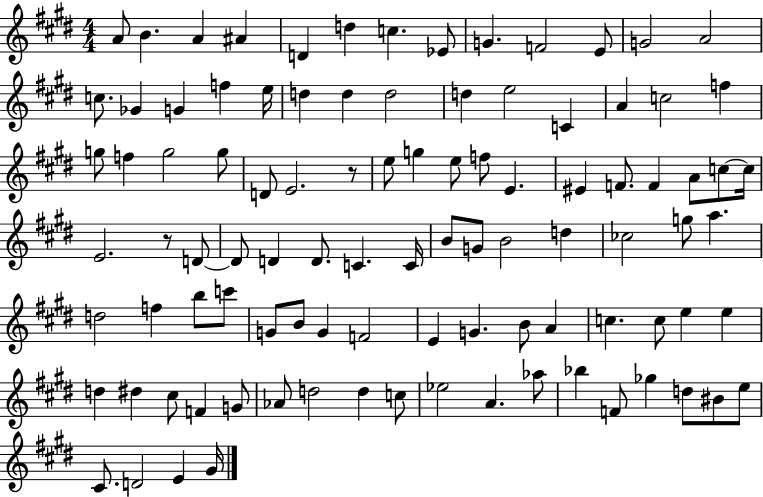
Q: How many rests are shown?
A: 2